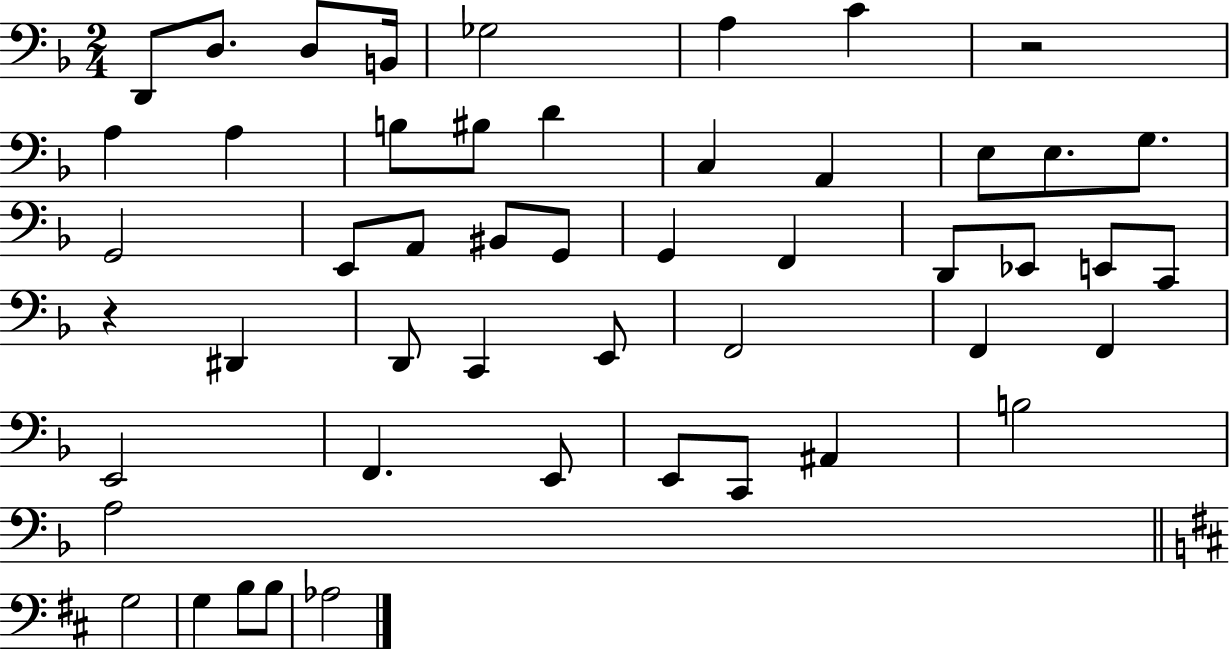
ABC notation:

X:1
T:
M:2/4
L:1/8
K:F clef=bass
D,, D,3/2 D, =B,,/2 | _G,4 | A,2 C2 | z4 |
A,2 A,2 | =B, ^B, D2 | C,2 A,,2 | E, E,3/2 G,3/2 |
G,,4 | E,, A,, ^B,, G,, | G,,2 F,,2 | D,, _E,, =E,, C,, |
z2 ^D,,2 | D,, C,,2 E,, | F,,4 | F,,2 F,,2 |
E,,4 | F,,3 E,, | E,, C,, ^A,,2 | =B,4 |
A,4 ||
K:D clef=bass
G,4 | G,2 B, B, | _A,4 |]